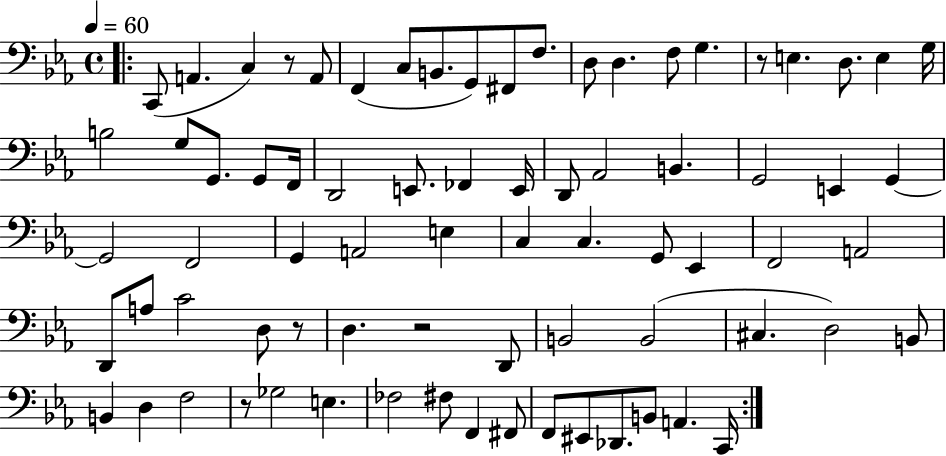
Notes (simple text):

C2/e A2/q. C3/q R/e A2/e F2/q C3/e B2/e. G2/e F#2/e F3/e. D3/e D3/q. F3/e G3/q. R/e E3/q. D3/e. E3/q G3/s B3/h G3/e G2/e. G2/e F2/s D2/h E2/e. Fb2/q E2/s D2/e Ab2/h B2/q. G2/h E2/q G2/q G2/h F2/h G2/q A2/h E3/q C3/q C3/q. G2/e Eb2/q F2/h A2/h D2/e A3/e C4/h D3/e R/e D3/q. R/h D2/e B2/h B2/h C#3/q. D3/h B2/e B2/q D3/q F3/h R/e Gb3/h E3/q. Fb3/h F#3/e F2/q F#2/e F2/e E#2/e Db2/e. B2/e A2/q. C2/s